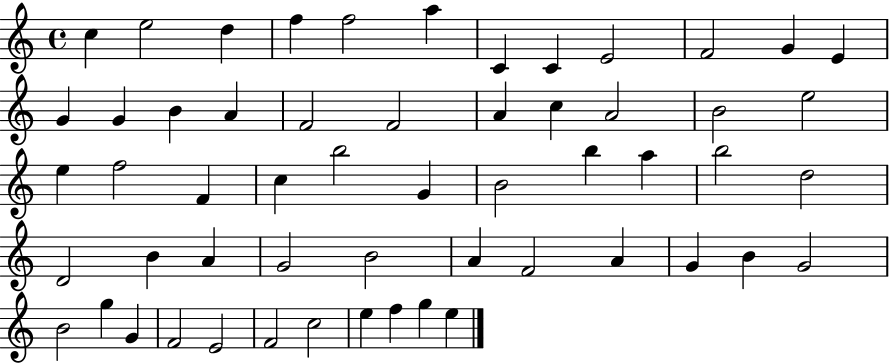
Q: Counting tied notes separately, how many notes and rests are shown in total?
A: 56